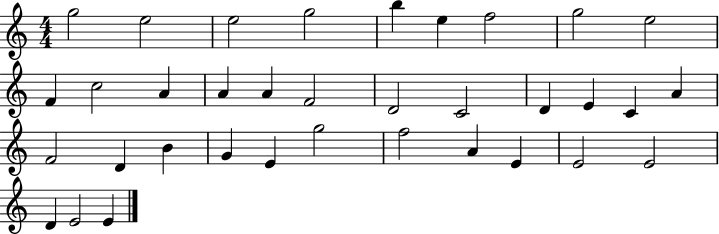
G5/h E5/h E5/h G5/h B5/q E5/q F5/h G5/h E5/h F4/q C5/h A4/q A4/q A4/q F4/h D4/h C4/h D4/q E4/q C4/q A4/q F4/h D4/q B4/q G4/q E4/q G5/h F5/h A4/q E4/q E4/h E4/h D4/q E4/h E4/q